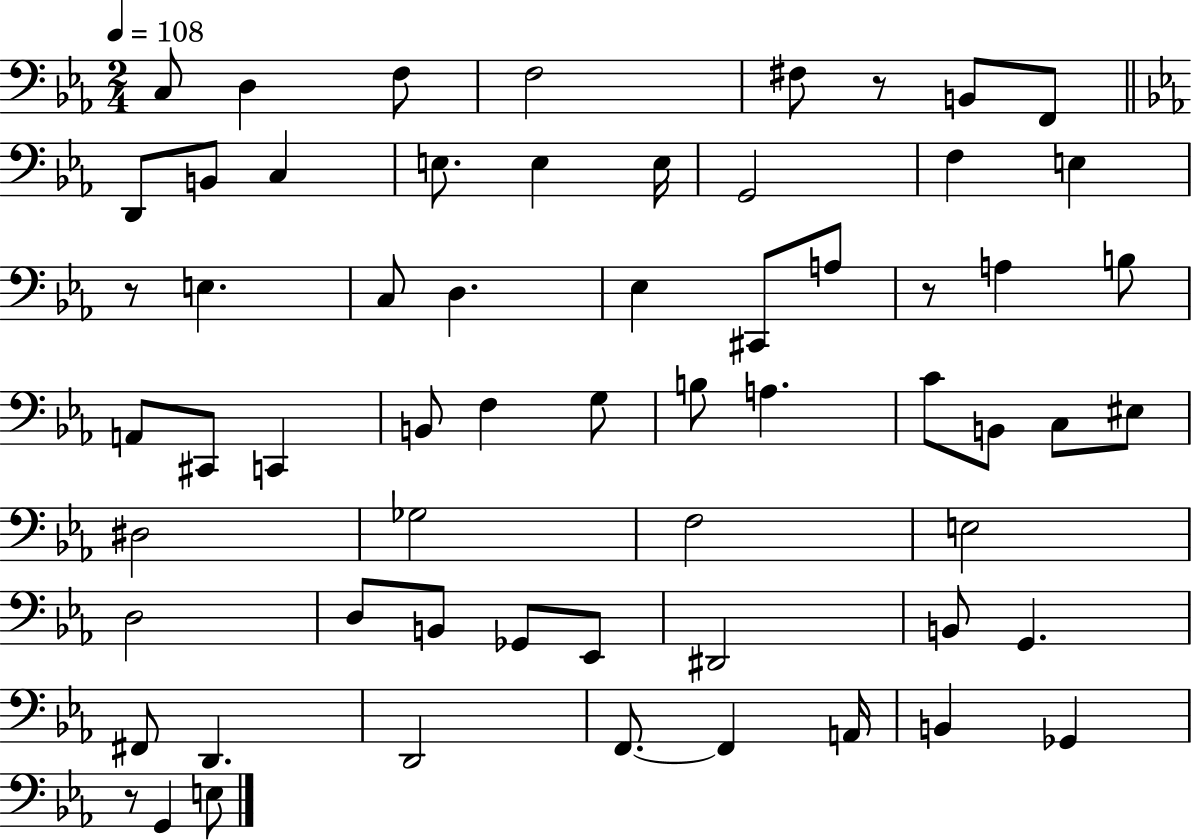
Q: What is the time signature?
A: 2/4